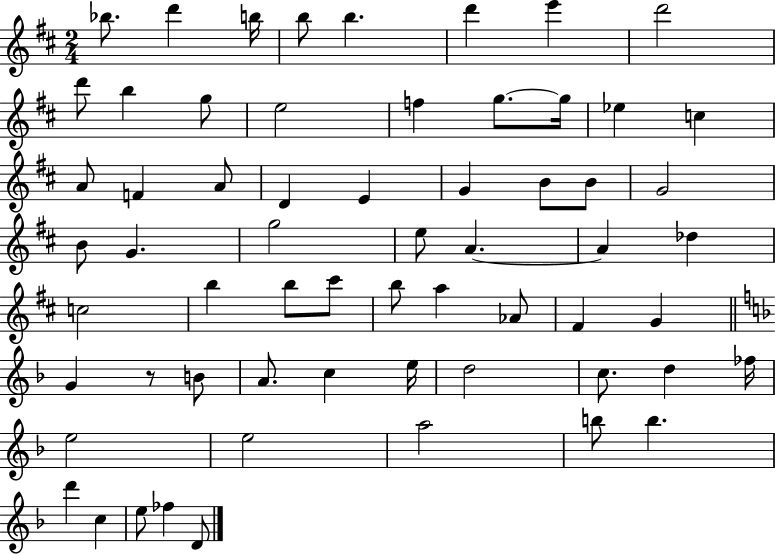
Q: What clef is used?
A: treble